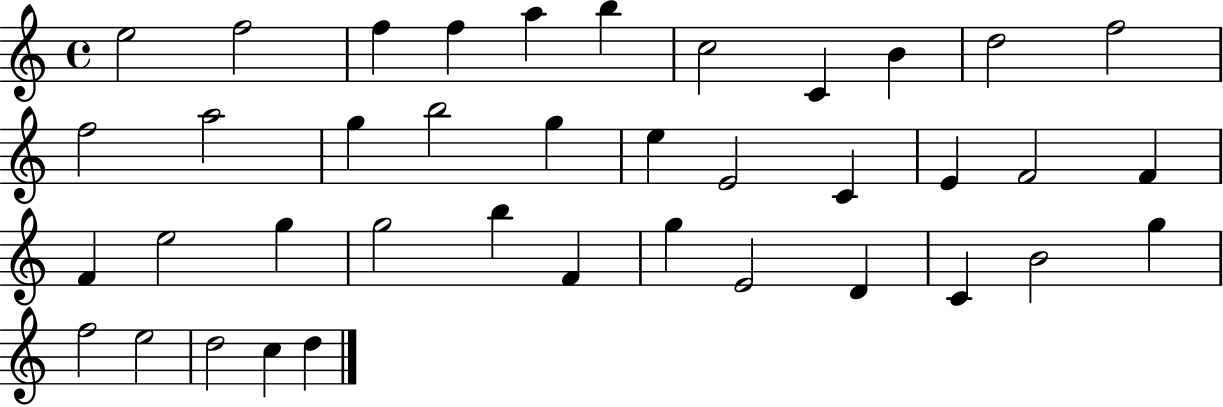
E5/h F5/h F5/q F5/q A5/q B5/q C5/h C4/q B4/q D5/h F5/h F5/h A5/h G5/q B5/h G5/q E5/q E4/h C4/q E4/q F4/h F4/q F4/q E5/h G5/q G5/h B5/q F4/q G5/q E4/h D4/q C4/q B4/h G5/q F5/h E5/h D5/h C5/q D5/q